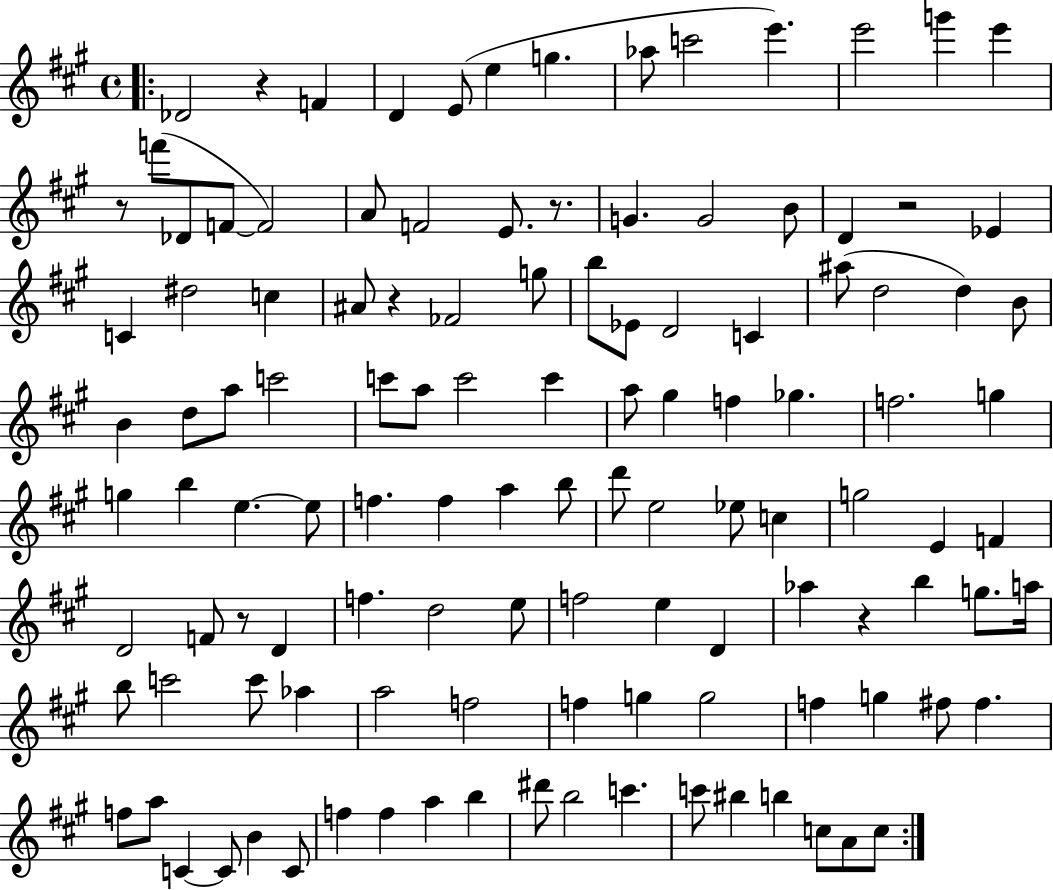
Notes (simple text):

Db4/h R/q F4/q D4/q E4/e E5/q G5/q. Ab5/e C6/h E6/q. E6/h G6/q E6/q R/e F6/e Db4/e F4/e F4/h A4/e F4/h E4/e. R/e. G4/q. G4/h B4/e D4/q R/h Eb4/q C4/q D#5/h C5/q A#4/e R/q Fb4/h G5/e B5/e Eb4/e D4/h C4/q A#5/e D5/h D5/q B4/e B4/q D5/e A5/e C6/h C6/e A5/e C6/h C6/q A5/e G#5/q F5/q Gb5/q. F5/h. G5/q G5/q B5/q E5/q. E5/e F5/q. F5/q A5/q B5/e D6/e E5/h Eb5/e C5/q G5/h E4/q F4/q D4/h F4/e R/e D4/q F5/q. D5/h E5/e F5/h E5/q D4/q Ab5/q R/q B5/q G5/e. A5/s B5/e C6/h C6/e Ab5/q A5/h F5/h F5/q G5/q G5/h F5/q G5/q F#5/e F#5/q. F5/e A5/e C4/q C4/e B4/q C4/e F5/q F5/q A5/q B5/q D#6/e B5/h C6/q. C6/e B#5/q B5/q C5/e A4/e C5/e